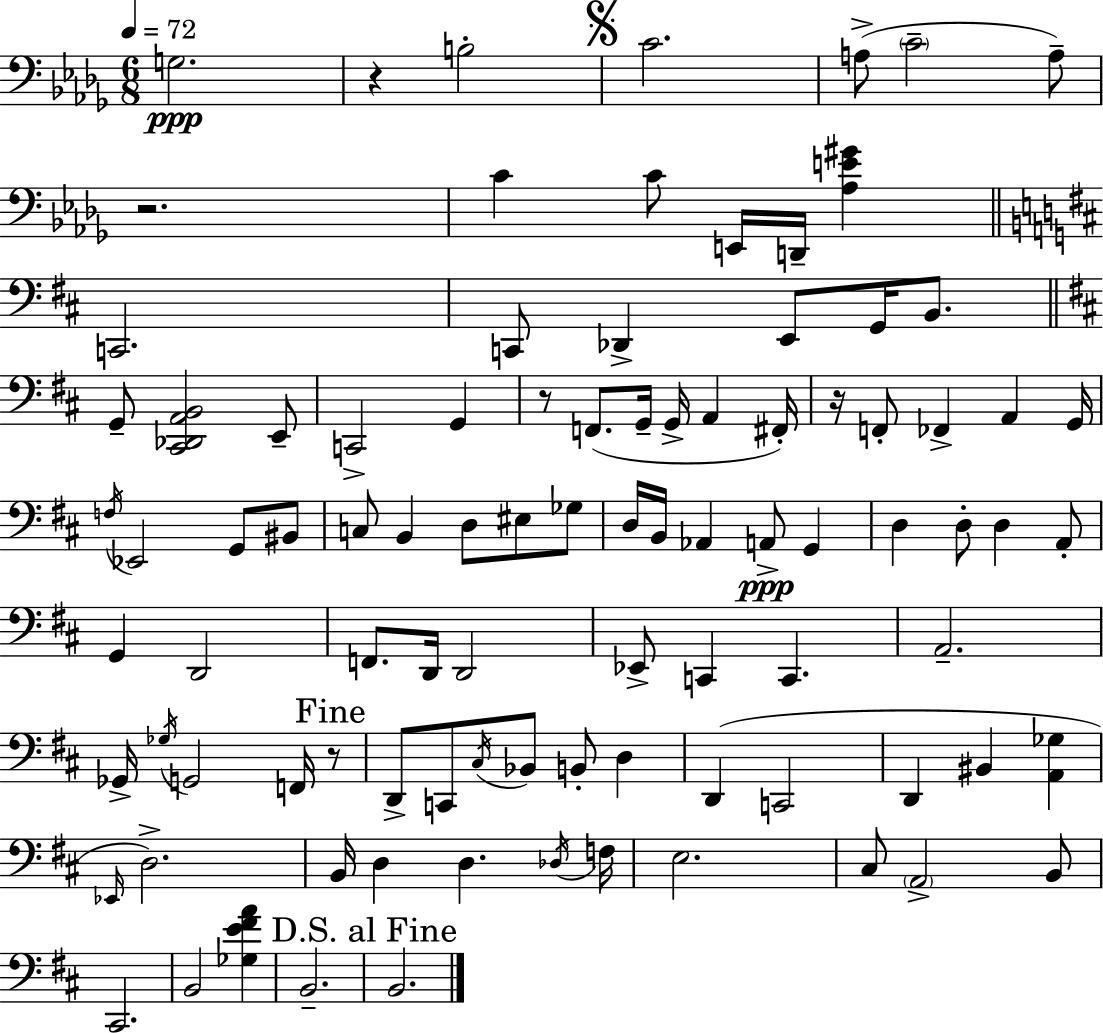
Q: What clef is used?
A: bass